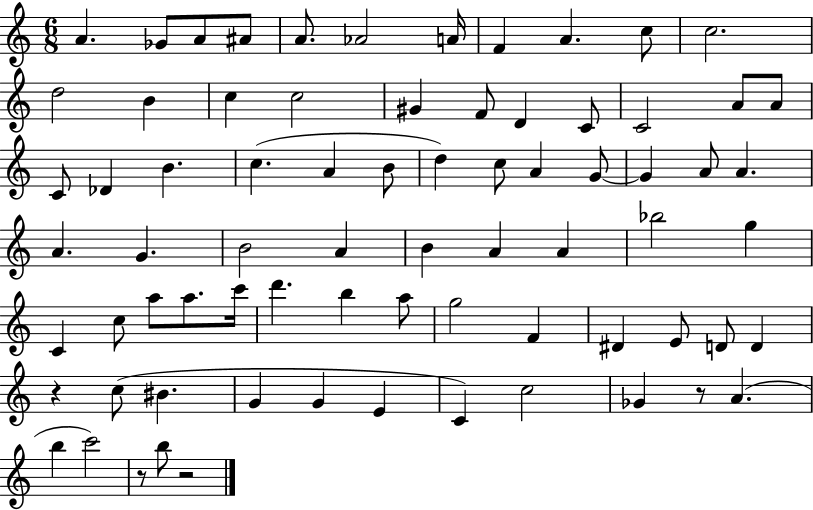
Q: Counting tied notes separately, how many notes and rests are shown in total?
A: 74